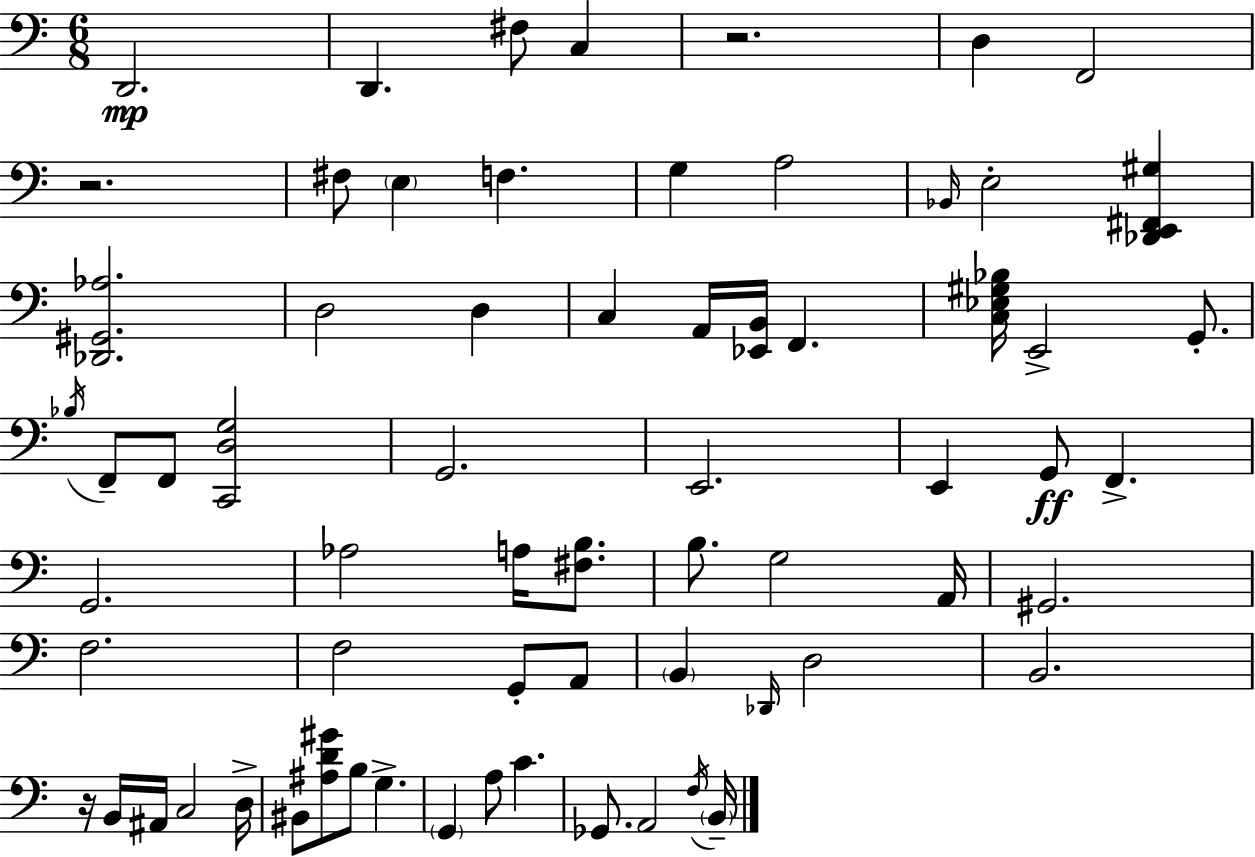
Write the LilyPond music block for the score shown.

{
  \clef bass
  \numericTimeSignature
  \time 6/8
  \key a \minor
  d,2.\mp | d,4. fis8 c4 | r2. | d4 f,2 | \break r2. | fis8 \parenthesize e4 f4. | g4 a2 | \grace { bes,16 } e2-. <des, e, fis, gis>4 | \break <des, gis, aes>2. | d2 d4 | c4 a,16 <ees, b,>16 f,4. | <c ees gis bes>16 e,2-> g,8.-. | \break \acciaccatura { bes16 } f,8-- f,8 <c, d g>2 | g,2. | e,2. | e,4 g,8\ff f,4.-> | \break g,2. | aes2 a16 <fis b>8. | b8. g2 a,16 | gis,2. | \break f2. | f2 g,8-. a,8 | \parenthesize b,4 \grace { des,16 } d2 | b,2. | \break r16 b,16 ais,16 c2 d16-> | bis,8 <ais d' gis'>8 b8 g4.-> | \parenthesize g,4 a8 c'4. | ges,8. a,2 \acciaccatura { f16 } \parenthesize b,16-- | \break \bar "|."
}